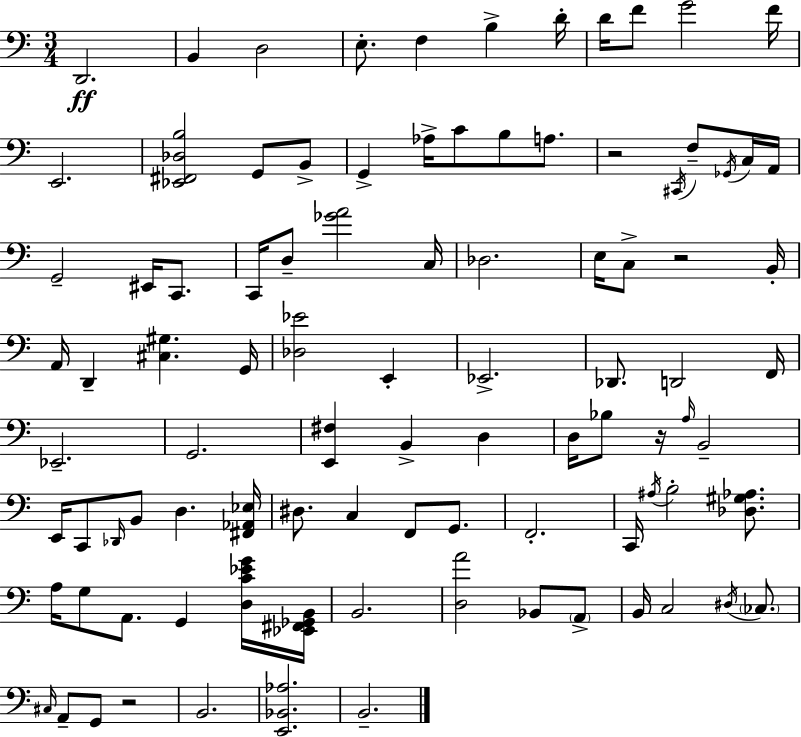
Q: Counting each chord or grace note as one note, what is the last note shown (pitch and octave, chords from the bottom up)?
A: B2